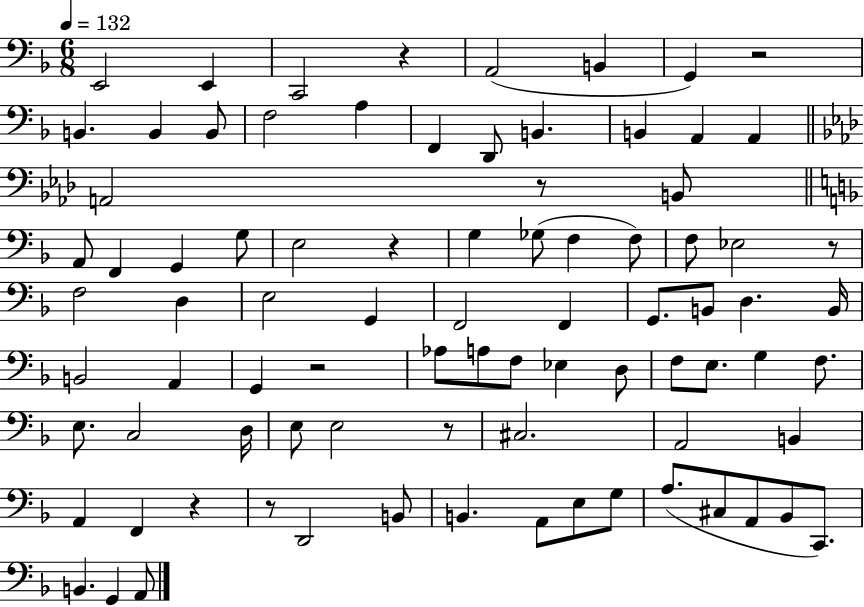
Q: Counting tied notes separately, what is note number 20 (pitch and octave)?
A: A2